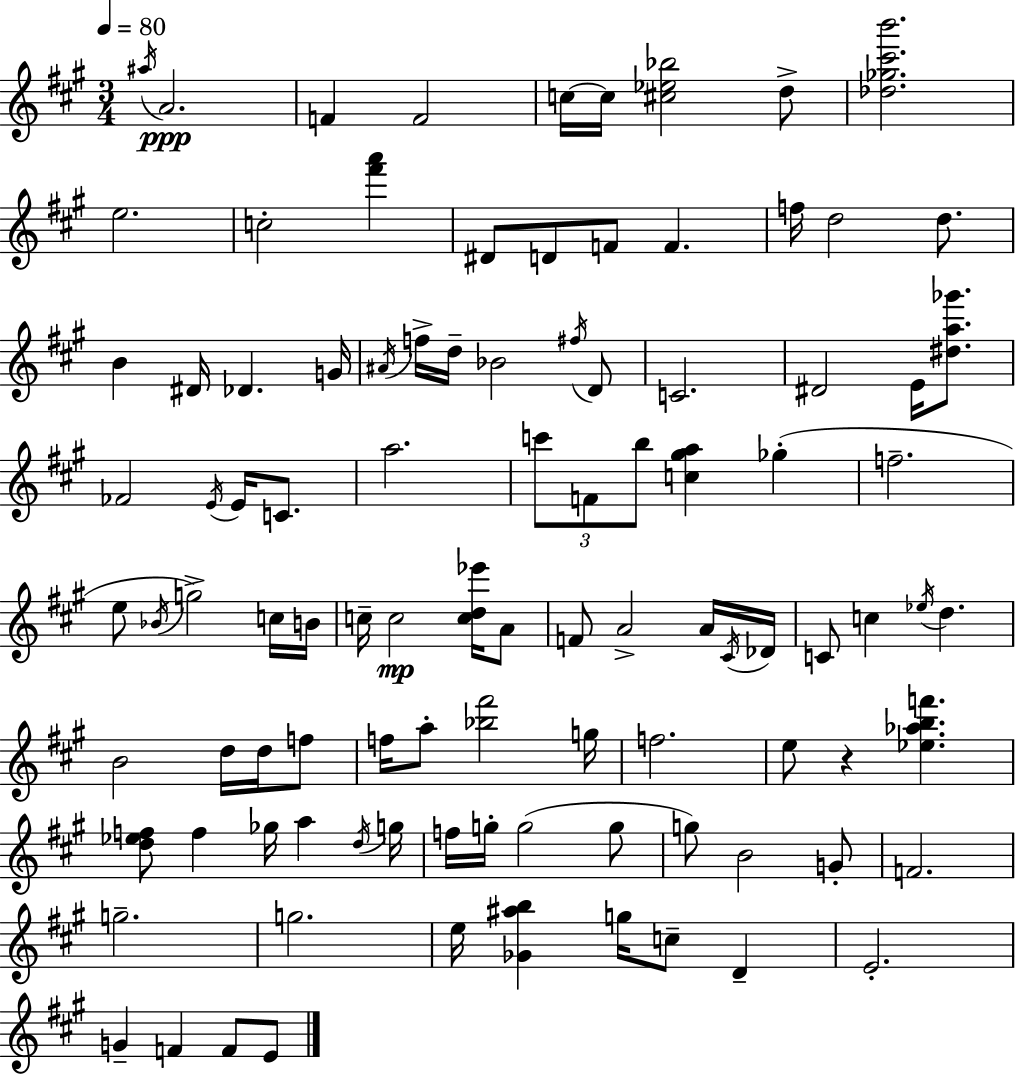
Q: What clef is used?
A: treble